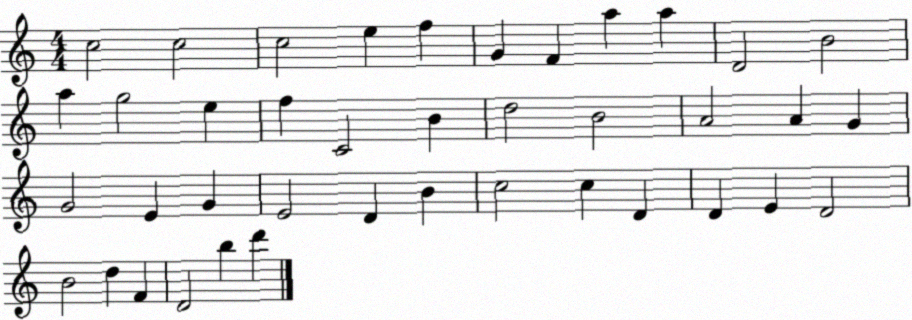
X:1
T:
M:4/4
L:1/8
K:C
c4 c4 | c4 e2 f2 | G2 F2 a2 a2 | D4 B4 |
a2 g4 e2 | f2 C4 B2 | d4 B4 | A4 A2 G2 |
G4 E2 G2 | E4 D2 B2 | c4 c2 D2 | D2 E2 D4 |
B4 d2 F2 | D4 b2 d'2 |]